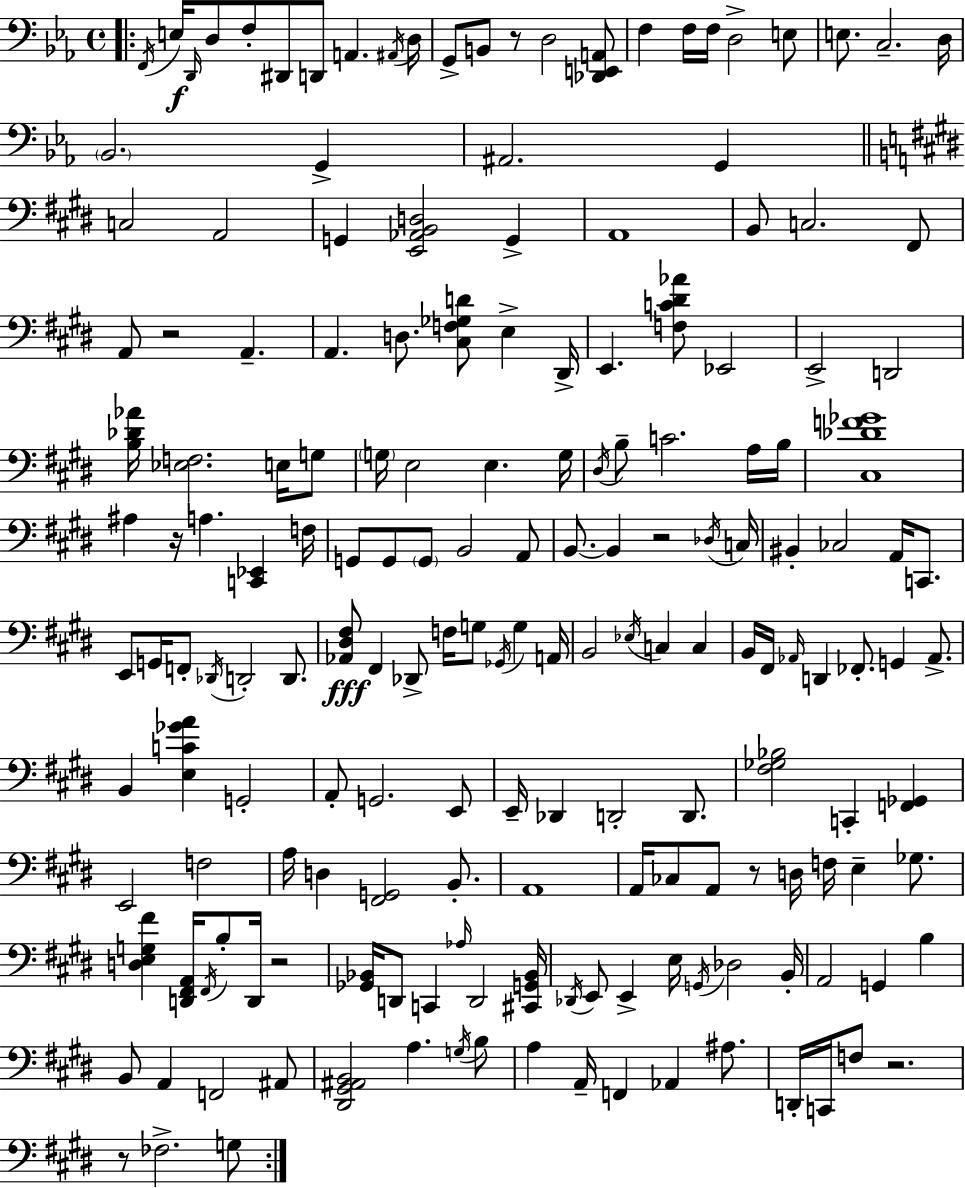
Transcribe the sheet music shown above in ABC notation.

X:1
T:
M:C
L:1/8
K:Cm clef=bass
|: {/F,,/2} !f!=E,/2 {D,,/2} D, .F, ^D,, =D,, =A,,3 {/^A,,/2} =D,/2 | !accent!G,, =B,, z D,4 [_D,,=E,,=A,,] | F,2 F,/2 F,/2 !accent!D,4 =E, | =E,3/2 !tenuto!C,6 D,/2 |
B,,6 !accent!G,,2 | ^A,,6 G,,2 ||
K:E clef=bass
=C,4 A,,4 | =G,,2 [E,,_A,,B,,=D,]4 !accent!=G,,2 | A,,8 | B,, =C,6 F,, |
A,, z4 !tenuto!A,,3 | A,,3 =D,3/2 [C,=F,_G,=D] !accent!E,2 !accent!^D,,/2 | E,,3 [=F,=CD_A] _E,,4 | !accent!E,,4 =D,,4 |
[B,_D_A]/2 [_E,=F,]6 =E,/2 =G, | =G,/2 E,4 E,3 =G,/2 | {/D,/2} !tenuto!B, =C6 A,/2 B,/2 | [C,_D=F_G]8 |
^A,2 z/2 =A,3 [=C,,_E,,]2 =F,/2 | =G,, =G,, =G,, B,,4 A,, | B,,3/2- B,,2 z4 {/_D,/2} =C,/2 | .^B,,2 _C,4 A,,/2 =C,,3/2 |
E,, =G,,/2 .=F,, {/_D,,/2} .=D,,4 =D,,3/2 | !fff![_A,,D,F,] F,,2 !accent!_D,, =F,/2 =G, {/_G,,/2} =G,2 =A,,/2 | B,,4 {/_E,/2} =C,2 =C,2 | B,,/2 F,,/2 {_A,,/2} =D,,2 ._F,,3/2 =G,,2 !accent!_A,,3/2 |
B,,2 [E,=C_GA]2 .=G,,4 | .A,, =G,,6 E,, | !tenuto!E,,/2 _D,,2 .=D,,4 =D,,3/2 | [F,_G,_B,]4 .=C,,2 [=F,,_G,,]2 |
E,,4 =F,4 | A,/2 =D,2 [F,,=G,,]4 .B,,3/2 | A,,8 | A,,/2 _C, A,, z =D,/2 =F,/2 !tenuto!E,2 _G,3/2 |
[=D,E,=G,F]2 [=D,,F,,A,,]/2 {/F,,/2} .B, =D,,/2 z4 | [_G,,_B,,]/2 =D,, =C,,2 {_A,/2} =D,,4 [^C,,=G,,_B,,]/2 | {/_D,,/2} E,, !accent!E,,2 E,/2 {/=G,,/2} _D,4 .B,,/2 | A,,4 =G,,2 B,2 |
B,, A,,2 =F,,4 ^A,, | [D,,G,,^A,,B,,]4 =A,3 {/=G,/2} B, | A,2 !tenuto!A,,/2 =F,,2 _A,,2 ^A,3/2 | .=D,,/2 =C,,/2 =F, z6 |
z !accent!_F,6 =G, :|